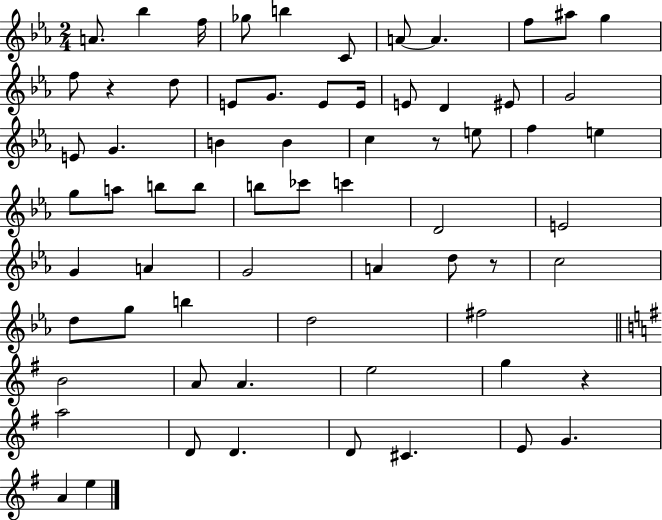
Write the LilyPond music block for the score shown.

{
  \clef treble
  \numericTimeSignature
  \time 2/4
  \key ees \major
  a'8. bes''4 f''16 | ges''8 b''4 c'8 | a'8~ a'4. | f''8 ais''8 g''4 | \break f''8 r4 d''8 | e'8 g'8. e'8 e'16 | e'8 d'4 eis'8 | g'2 | \break e'8 g'4. | b'4 b'4 | c''4 r8 e''8 | f''4 e''4 | \break g''8 a''8 b''8 b''8 | b''8 ces'''8 c'''4 | d'2 | e'2 | \break g'4 a'4 | g'2 | a'4 d''8 r8 | c''2 | \break d''8 g''8 b''4 | d''2 | fis''2 | \bar "||" \break \key g \major b'2 | a'8 a'4. | e''2 | g''4 r4 | \break a''2 | d'8 d'4. | d'8 cis'4. | e'8 g'4. | \break a'4 e''4 | \bar "|."
}